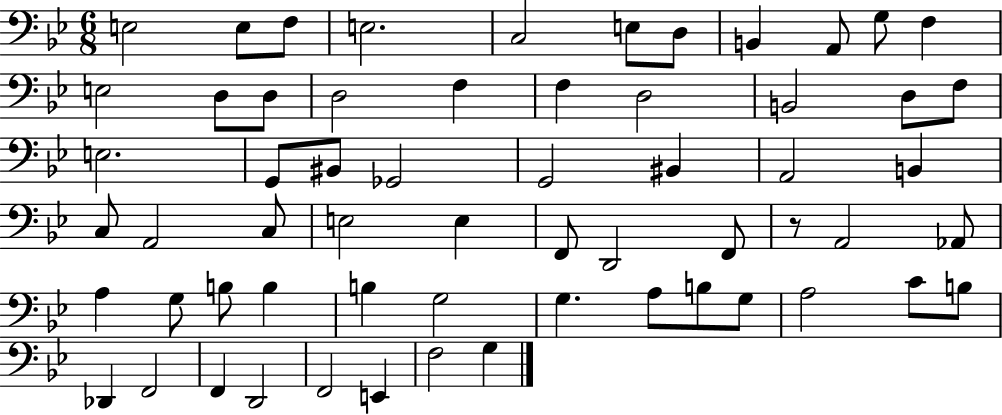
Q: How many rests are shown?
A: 1